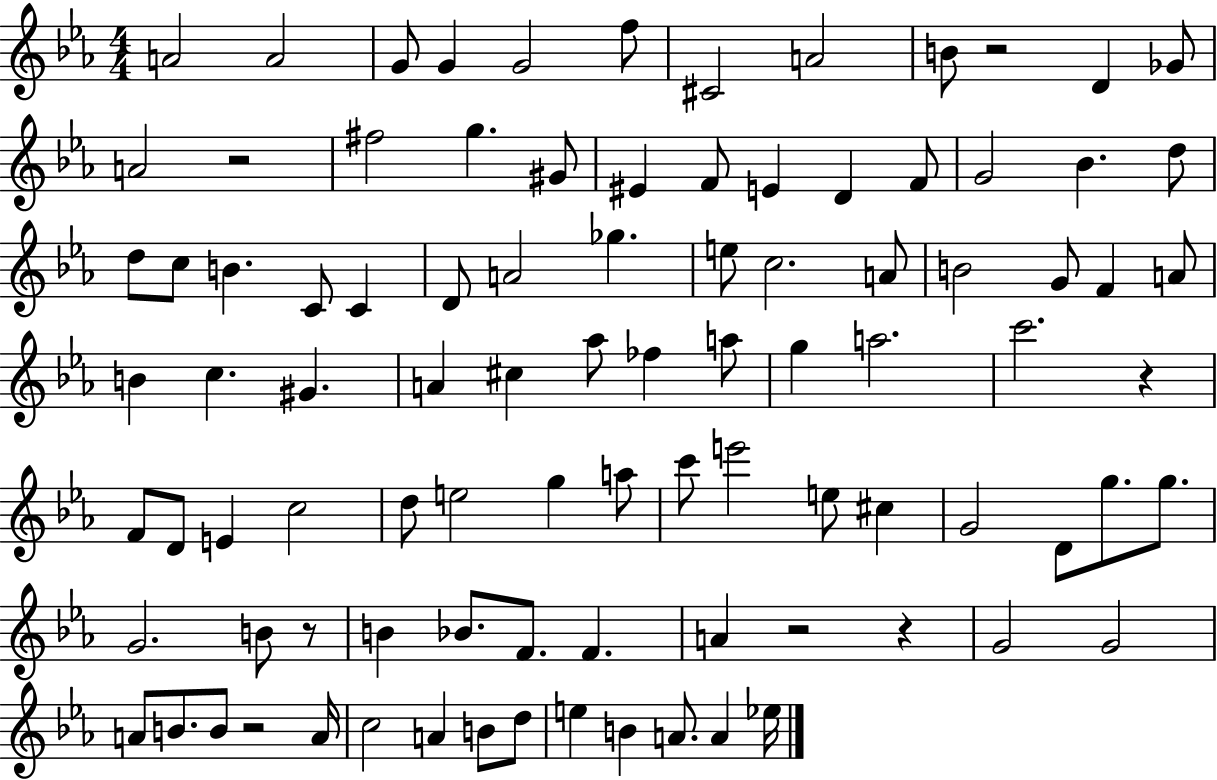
A4/h A4/h G4/e G4/q G4/h F5/e C#4/h A4/h B4/e R/h D4/q Gb4/e A4/h R/h F#5/h G5/q. G#4/e E#4/q F4/e E4/q D4/q F4/e G4/h Bb4/q. D5/e D5/e C5/e B4/q. C4/e C4/q D4/e A4/h Gb5/q. E5/e C5/h. A4/e B4/h G4/e F4/q A4/e B4/q C5/q. G#4/q. A4/q C#5/q Ab5/e Fb5/q A5/e G5/q A5/h. C6/h. R/q F4/e D4/e E4/q C5/h D5/e E5/h G5/q A5/e C6/e E6/h E5/e C#5/q G4/h D4/e G5/e. G5/e. G4/h. B4/e R/e B4/q Bb4/e. F4/e. F4/q. A4/q R/h R/q G4/h G4/h A4/e B4/e. B4/e R/h A4/s C5/h A4/q B4/e D5/e E5/q B4/q A4/e. A4/q Eb5/s